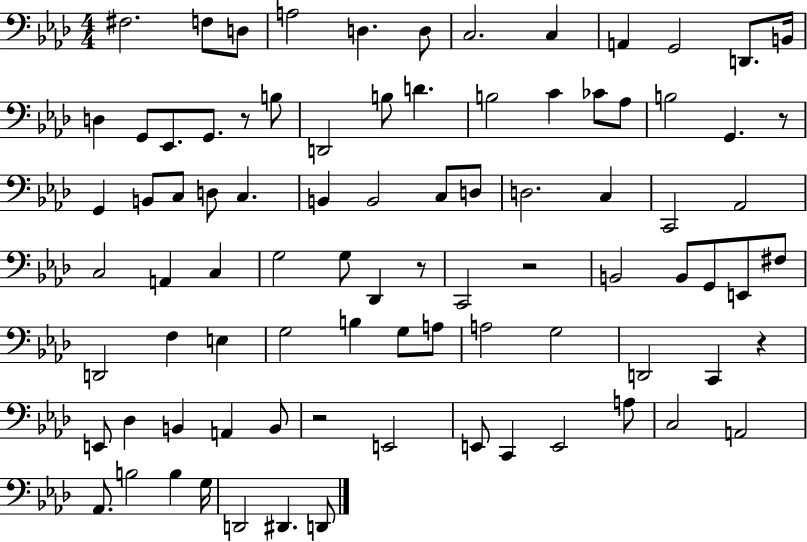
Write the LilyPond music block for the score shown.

{
  \clef bass
  \numericTimeSignature
  \time 4/4
  \key aes \major
  fis2. f8 d8 | a2 d4. d8 | c2. c4 | a,4 g,2 d,8. b,16 | \break d4 g,8 ees,8. g,8. r8 b8 | d,2 b8 d'4. | b2 c'4 ces'8 aes8 | b2 g,4. r8 | \break g,4 b,8 c8 d8 c4. | b,4 b,2 c8 d8 | d2. c4 | c,2 aes,2 | \break c2 a,4 c4 | g2 g8 des,4 r8 | c,2 r2 | b,2 b,8 g,8 e,8 fis8 | \break d,2 f4 e4 | g2 b4 g8 a8 | a2 g2 | d,2 c,4 r4 | \break e,8 des4 b,4 a,4 b,8 | r2 e,2 | e,8 c,4 e,2 a8 | c2 a,2 | \break aes,8. b2 b4 g16 | d,2 dis,4. d,8 | \bar "|."
}